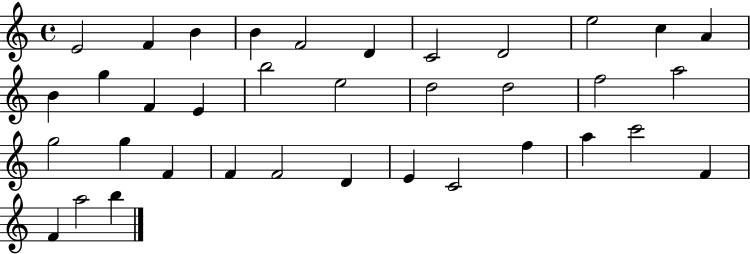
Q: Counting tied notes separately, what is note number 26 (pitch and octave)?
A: F4